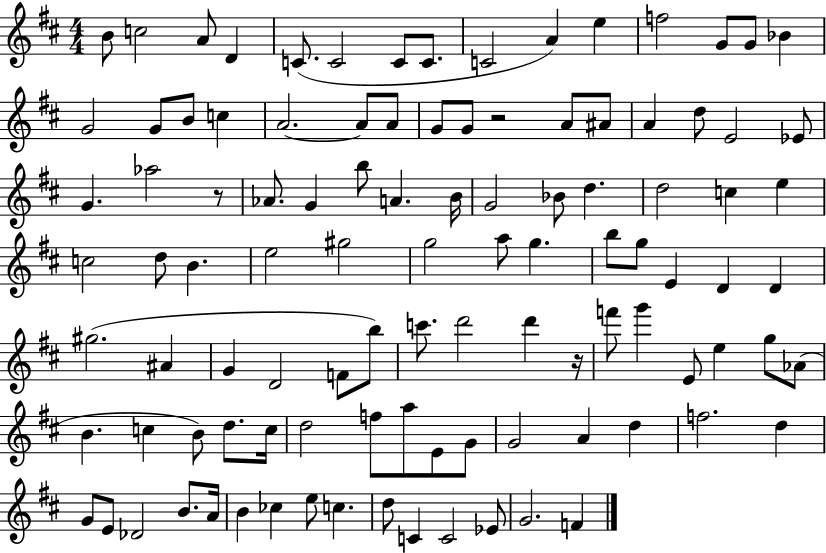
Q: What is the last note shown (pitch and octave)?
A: F4